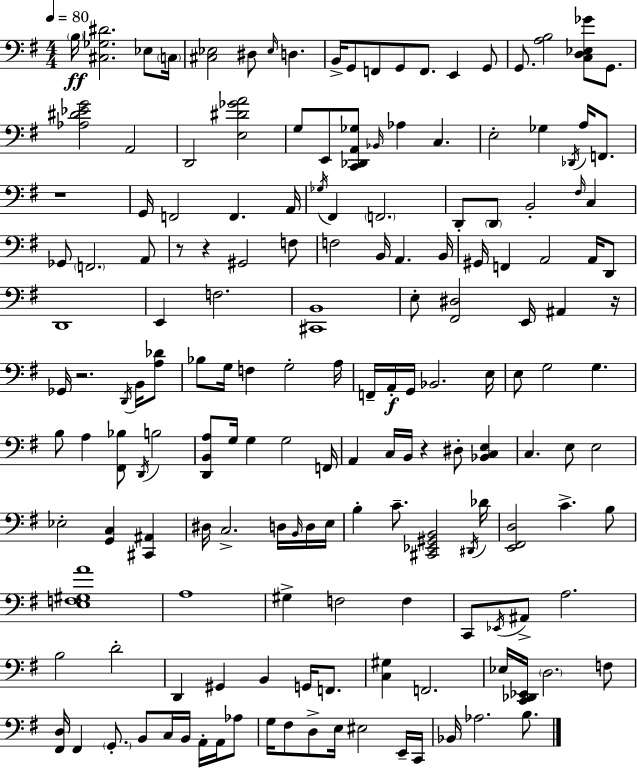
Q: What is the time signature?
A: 4/4